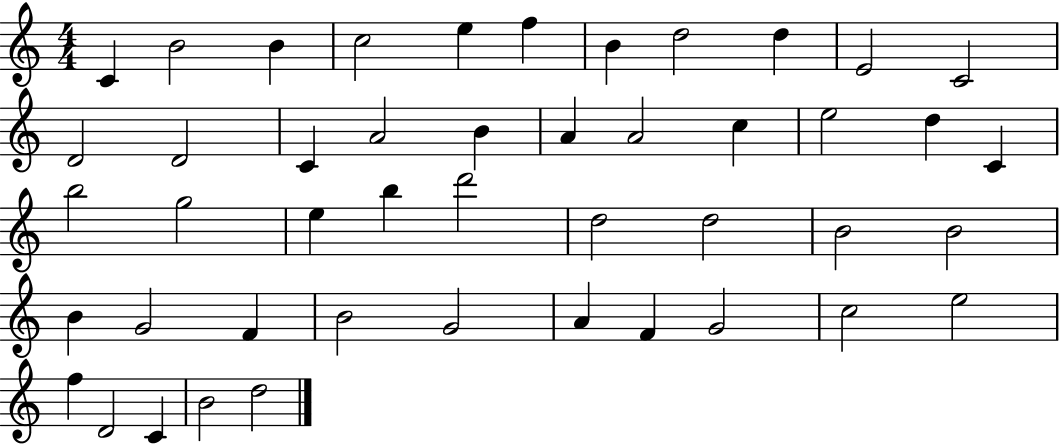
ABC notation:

X:1
T:
M:4/4
L:1/8
K:C
C2 B4 B2 | c4 e2 f2 | B2 d4 d2 | E4 C4 |
D4 D4 | C2 A4 B2 | A2 A4 c2 | e4 d2 C2 |
b4 g4 | e2 b2 d'4 | d4 d4 | B4 B4 |
B2 G4 F2 | B4 G4 | A2 F2 G4 | c4 e4 |
f2 D4 C2 | B4 d4 |]